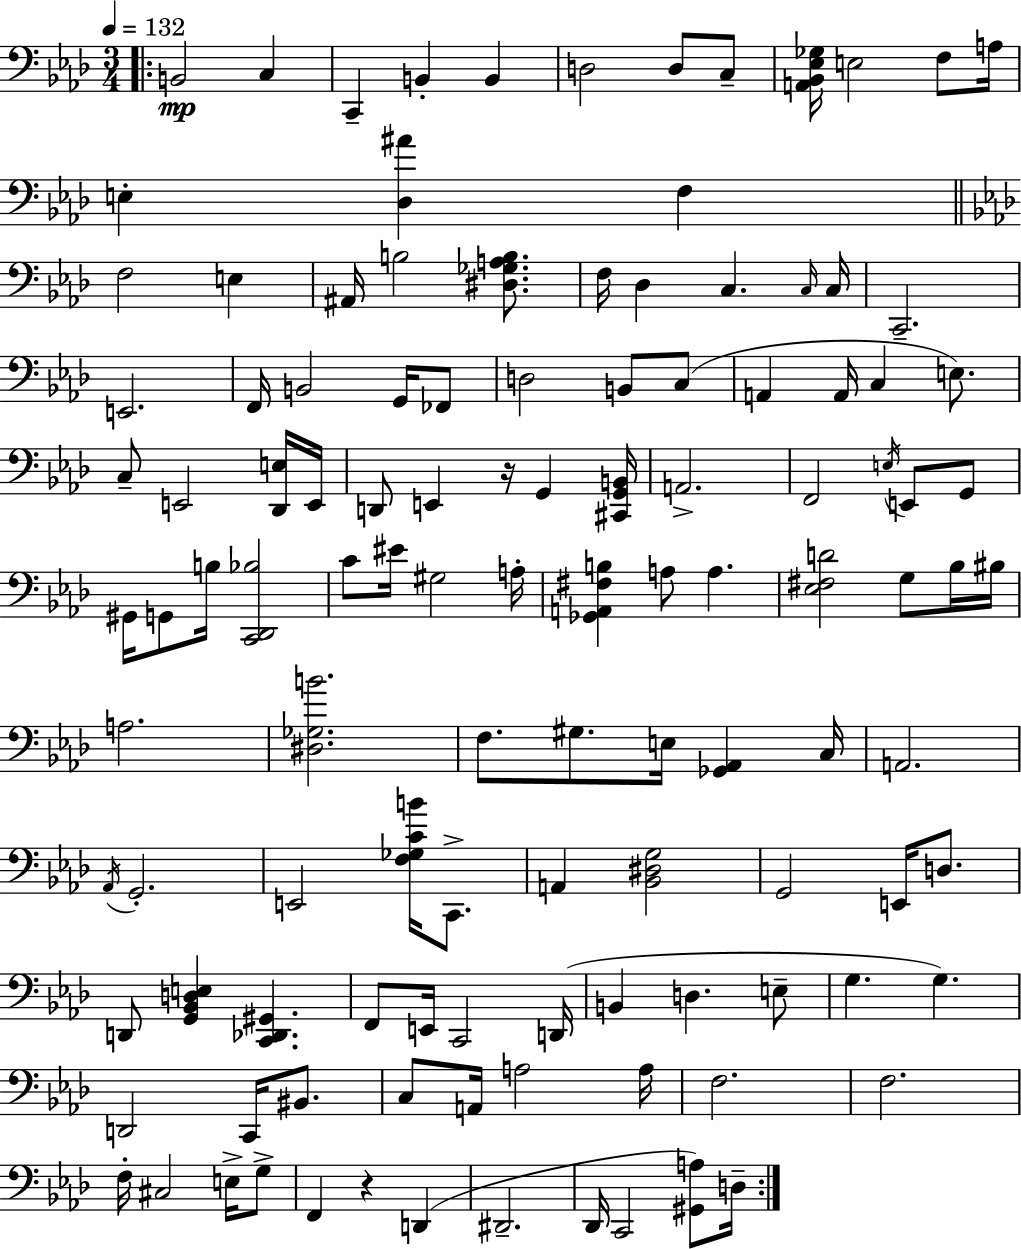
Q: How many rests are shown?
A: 2